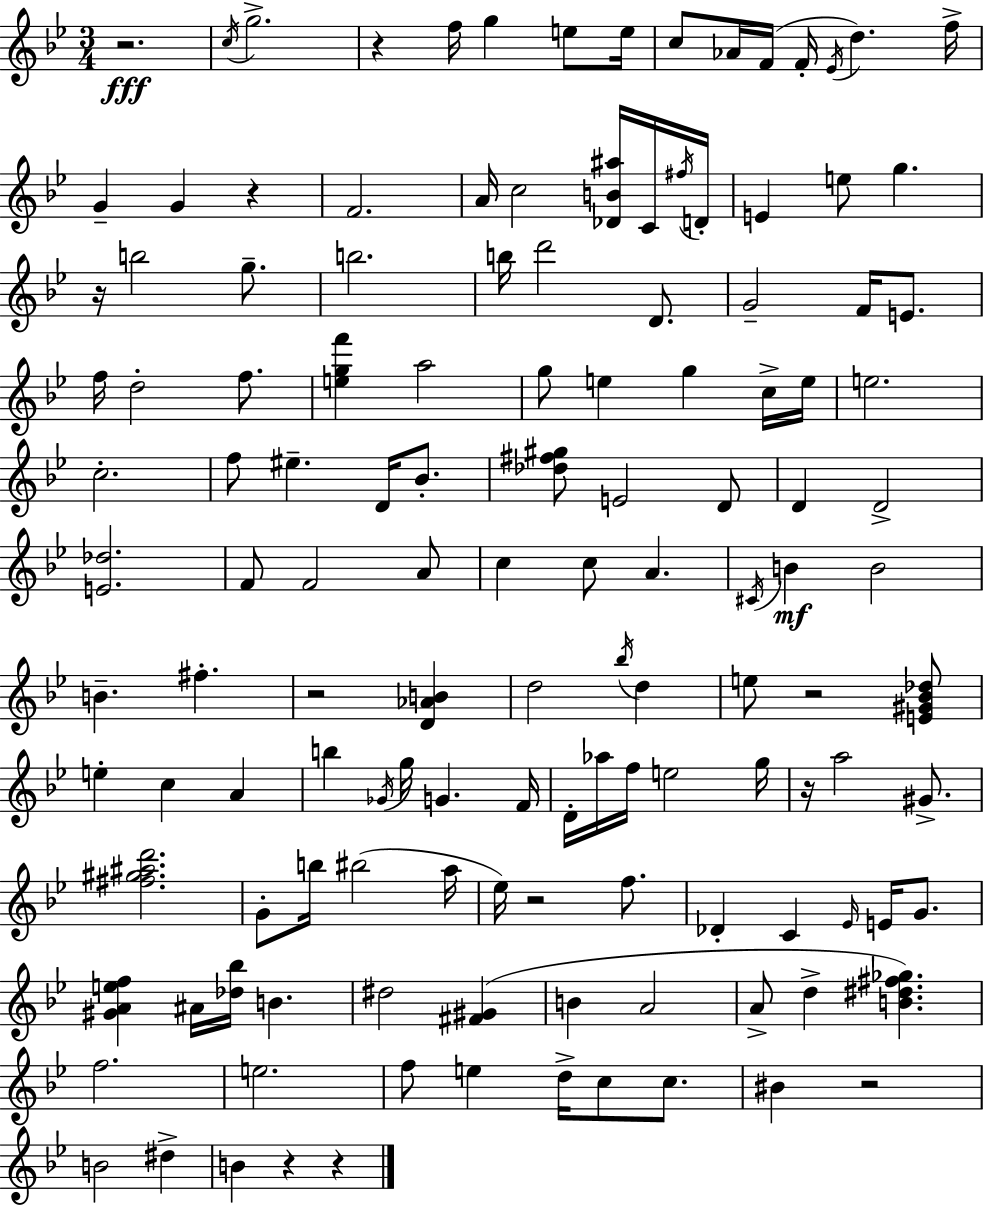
R/h. {C5/s} G5/h. R/q F5/s G5/q E5/e E5/s C5/e Ab4/s F4/s F4/s {Eb4/s} D5/q. F5/s G4/q G4/q R/q F4/h. A4/s C5/h [Db4,B4,A#5]/s C4/s {F#5/s} D4/s E4/q E5/e G5/q. R/s B5/h G5/e. B5/h. B5/s D6/h D4/e. G4/h F4/s E4/e. F5/s D5/h F5/e. [E5,G5,F6]/q A5/h G5/e E5/q G5/q C5/s E5/s E5/h. C5/h. F5/e E#5/q. D4/s Bb4/e. [Db5,F#5,G#5]/e E4/h D4/e D4/q D4/h [E4,Db5]/h. F4/e F4/h A4/e C5/q C5/e A4/q. {C#4/s} B4/q B4/h B4/q. F#5/q. R/h [D4,Ab4,B4]/q D5/h {Bb5/s} D5/q E5/e R/h [E4,G#4,Bb4,Db5]/e E5/q C5/q A4/q B5/q {Gb4/s} G5/s G4/q. F4/s D4/s Ab5/s F5/s E5/h G5/s R/s A5/h G#4/e. [F#5,G#5,A#5,D6]/h. G4/e B5/s B#5/h A5/s Eb5/s R/h F5/e. Db4/q C4/q {Eb4/s} E4/s G4/e. [G#4,A4,E5,F5]/q A#4/s [Db5,Bb5]/s B4/q. D#5/h [F#4,G#4]/q B4/q A4/h A4/e D5/q [B4,D#5,F#5,Gb5]/q. F5/h. E5/h. F5/e E5/q D5/s C5/e C5/e. B#4/q R/h B4/h D#5/q B4/q R/q R/q